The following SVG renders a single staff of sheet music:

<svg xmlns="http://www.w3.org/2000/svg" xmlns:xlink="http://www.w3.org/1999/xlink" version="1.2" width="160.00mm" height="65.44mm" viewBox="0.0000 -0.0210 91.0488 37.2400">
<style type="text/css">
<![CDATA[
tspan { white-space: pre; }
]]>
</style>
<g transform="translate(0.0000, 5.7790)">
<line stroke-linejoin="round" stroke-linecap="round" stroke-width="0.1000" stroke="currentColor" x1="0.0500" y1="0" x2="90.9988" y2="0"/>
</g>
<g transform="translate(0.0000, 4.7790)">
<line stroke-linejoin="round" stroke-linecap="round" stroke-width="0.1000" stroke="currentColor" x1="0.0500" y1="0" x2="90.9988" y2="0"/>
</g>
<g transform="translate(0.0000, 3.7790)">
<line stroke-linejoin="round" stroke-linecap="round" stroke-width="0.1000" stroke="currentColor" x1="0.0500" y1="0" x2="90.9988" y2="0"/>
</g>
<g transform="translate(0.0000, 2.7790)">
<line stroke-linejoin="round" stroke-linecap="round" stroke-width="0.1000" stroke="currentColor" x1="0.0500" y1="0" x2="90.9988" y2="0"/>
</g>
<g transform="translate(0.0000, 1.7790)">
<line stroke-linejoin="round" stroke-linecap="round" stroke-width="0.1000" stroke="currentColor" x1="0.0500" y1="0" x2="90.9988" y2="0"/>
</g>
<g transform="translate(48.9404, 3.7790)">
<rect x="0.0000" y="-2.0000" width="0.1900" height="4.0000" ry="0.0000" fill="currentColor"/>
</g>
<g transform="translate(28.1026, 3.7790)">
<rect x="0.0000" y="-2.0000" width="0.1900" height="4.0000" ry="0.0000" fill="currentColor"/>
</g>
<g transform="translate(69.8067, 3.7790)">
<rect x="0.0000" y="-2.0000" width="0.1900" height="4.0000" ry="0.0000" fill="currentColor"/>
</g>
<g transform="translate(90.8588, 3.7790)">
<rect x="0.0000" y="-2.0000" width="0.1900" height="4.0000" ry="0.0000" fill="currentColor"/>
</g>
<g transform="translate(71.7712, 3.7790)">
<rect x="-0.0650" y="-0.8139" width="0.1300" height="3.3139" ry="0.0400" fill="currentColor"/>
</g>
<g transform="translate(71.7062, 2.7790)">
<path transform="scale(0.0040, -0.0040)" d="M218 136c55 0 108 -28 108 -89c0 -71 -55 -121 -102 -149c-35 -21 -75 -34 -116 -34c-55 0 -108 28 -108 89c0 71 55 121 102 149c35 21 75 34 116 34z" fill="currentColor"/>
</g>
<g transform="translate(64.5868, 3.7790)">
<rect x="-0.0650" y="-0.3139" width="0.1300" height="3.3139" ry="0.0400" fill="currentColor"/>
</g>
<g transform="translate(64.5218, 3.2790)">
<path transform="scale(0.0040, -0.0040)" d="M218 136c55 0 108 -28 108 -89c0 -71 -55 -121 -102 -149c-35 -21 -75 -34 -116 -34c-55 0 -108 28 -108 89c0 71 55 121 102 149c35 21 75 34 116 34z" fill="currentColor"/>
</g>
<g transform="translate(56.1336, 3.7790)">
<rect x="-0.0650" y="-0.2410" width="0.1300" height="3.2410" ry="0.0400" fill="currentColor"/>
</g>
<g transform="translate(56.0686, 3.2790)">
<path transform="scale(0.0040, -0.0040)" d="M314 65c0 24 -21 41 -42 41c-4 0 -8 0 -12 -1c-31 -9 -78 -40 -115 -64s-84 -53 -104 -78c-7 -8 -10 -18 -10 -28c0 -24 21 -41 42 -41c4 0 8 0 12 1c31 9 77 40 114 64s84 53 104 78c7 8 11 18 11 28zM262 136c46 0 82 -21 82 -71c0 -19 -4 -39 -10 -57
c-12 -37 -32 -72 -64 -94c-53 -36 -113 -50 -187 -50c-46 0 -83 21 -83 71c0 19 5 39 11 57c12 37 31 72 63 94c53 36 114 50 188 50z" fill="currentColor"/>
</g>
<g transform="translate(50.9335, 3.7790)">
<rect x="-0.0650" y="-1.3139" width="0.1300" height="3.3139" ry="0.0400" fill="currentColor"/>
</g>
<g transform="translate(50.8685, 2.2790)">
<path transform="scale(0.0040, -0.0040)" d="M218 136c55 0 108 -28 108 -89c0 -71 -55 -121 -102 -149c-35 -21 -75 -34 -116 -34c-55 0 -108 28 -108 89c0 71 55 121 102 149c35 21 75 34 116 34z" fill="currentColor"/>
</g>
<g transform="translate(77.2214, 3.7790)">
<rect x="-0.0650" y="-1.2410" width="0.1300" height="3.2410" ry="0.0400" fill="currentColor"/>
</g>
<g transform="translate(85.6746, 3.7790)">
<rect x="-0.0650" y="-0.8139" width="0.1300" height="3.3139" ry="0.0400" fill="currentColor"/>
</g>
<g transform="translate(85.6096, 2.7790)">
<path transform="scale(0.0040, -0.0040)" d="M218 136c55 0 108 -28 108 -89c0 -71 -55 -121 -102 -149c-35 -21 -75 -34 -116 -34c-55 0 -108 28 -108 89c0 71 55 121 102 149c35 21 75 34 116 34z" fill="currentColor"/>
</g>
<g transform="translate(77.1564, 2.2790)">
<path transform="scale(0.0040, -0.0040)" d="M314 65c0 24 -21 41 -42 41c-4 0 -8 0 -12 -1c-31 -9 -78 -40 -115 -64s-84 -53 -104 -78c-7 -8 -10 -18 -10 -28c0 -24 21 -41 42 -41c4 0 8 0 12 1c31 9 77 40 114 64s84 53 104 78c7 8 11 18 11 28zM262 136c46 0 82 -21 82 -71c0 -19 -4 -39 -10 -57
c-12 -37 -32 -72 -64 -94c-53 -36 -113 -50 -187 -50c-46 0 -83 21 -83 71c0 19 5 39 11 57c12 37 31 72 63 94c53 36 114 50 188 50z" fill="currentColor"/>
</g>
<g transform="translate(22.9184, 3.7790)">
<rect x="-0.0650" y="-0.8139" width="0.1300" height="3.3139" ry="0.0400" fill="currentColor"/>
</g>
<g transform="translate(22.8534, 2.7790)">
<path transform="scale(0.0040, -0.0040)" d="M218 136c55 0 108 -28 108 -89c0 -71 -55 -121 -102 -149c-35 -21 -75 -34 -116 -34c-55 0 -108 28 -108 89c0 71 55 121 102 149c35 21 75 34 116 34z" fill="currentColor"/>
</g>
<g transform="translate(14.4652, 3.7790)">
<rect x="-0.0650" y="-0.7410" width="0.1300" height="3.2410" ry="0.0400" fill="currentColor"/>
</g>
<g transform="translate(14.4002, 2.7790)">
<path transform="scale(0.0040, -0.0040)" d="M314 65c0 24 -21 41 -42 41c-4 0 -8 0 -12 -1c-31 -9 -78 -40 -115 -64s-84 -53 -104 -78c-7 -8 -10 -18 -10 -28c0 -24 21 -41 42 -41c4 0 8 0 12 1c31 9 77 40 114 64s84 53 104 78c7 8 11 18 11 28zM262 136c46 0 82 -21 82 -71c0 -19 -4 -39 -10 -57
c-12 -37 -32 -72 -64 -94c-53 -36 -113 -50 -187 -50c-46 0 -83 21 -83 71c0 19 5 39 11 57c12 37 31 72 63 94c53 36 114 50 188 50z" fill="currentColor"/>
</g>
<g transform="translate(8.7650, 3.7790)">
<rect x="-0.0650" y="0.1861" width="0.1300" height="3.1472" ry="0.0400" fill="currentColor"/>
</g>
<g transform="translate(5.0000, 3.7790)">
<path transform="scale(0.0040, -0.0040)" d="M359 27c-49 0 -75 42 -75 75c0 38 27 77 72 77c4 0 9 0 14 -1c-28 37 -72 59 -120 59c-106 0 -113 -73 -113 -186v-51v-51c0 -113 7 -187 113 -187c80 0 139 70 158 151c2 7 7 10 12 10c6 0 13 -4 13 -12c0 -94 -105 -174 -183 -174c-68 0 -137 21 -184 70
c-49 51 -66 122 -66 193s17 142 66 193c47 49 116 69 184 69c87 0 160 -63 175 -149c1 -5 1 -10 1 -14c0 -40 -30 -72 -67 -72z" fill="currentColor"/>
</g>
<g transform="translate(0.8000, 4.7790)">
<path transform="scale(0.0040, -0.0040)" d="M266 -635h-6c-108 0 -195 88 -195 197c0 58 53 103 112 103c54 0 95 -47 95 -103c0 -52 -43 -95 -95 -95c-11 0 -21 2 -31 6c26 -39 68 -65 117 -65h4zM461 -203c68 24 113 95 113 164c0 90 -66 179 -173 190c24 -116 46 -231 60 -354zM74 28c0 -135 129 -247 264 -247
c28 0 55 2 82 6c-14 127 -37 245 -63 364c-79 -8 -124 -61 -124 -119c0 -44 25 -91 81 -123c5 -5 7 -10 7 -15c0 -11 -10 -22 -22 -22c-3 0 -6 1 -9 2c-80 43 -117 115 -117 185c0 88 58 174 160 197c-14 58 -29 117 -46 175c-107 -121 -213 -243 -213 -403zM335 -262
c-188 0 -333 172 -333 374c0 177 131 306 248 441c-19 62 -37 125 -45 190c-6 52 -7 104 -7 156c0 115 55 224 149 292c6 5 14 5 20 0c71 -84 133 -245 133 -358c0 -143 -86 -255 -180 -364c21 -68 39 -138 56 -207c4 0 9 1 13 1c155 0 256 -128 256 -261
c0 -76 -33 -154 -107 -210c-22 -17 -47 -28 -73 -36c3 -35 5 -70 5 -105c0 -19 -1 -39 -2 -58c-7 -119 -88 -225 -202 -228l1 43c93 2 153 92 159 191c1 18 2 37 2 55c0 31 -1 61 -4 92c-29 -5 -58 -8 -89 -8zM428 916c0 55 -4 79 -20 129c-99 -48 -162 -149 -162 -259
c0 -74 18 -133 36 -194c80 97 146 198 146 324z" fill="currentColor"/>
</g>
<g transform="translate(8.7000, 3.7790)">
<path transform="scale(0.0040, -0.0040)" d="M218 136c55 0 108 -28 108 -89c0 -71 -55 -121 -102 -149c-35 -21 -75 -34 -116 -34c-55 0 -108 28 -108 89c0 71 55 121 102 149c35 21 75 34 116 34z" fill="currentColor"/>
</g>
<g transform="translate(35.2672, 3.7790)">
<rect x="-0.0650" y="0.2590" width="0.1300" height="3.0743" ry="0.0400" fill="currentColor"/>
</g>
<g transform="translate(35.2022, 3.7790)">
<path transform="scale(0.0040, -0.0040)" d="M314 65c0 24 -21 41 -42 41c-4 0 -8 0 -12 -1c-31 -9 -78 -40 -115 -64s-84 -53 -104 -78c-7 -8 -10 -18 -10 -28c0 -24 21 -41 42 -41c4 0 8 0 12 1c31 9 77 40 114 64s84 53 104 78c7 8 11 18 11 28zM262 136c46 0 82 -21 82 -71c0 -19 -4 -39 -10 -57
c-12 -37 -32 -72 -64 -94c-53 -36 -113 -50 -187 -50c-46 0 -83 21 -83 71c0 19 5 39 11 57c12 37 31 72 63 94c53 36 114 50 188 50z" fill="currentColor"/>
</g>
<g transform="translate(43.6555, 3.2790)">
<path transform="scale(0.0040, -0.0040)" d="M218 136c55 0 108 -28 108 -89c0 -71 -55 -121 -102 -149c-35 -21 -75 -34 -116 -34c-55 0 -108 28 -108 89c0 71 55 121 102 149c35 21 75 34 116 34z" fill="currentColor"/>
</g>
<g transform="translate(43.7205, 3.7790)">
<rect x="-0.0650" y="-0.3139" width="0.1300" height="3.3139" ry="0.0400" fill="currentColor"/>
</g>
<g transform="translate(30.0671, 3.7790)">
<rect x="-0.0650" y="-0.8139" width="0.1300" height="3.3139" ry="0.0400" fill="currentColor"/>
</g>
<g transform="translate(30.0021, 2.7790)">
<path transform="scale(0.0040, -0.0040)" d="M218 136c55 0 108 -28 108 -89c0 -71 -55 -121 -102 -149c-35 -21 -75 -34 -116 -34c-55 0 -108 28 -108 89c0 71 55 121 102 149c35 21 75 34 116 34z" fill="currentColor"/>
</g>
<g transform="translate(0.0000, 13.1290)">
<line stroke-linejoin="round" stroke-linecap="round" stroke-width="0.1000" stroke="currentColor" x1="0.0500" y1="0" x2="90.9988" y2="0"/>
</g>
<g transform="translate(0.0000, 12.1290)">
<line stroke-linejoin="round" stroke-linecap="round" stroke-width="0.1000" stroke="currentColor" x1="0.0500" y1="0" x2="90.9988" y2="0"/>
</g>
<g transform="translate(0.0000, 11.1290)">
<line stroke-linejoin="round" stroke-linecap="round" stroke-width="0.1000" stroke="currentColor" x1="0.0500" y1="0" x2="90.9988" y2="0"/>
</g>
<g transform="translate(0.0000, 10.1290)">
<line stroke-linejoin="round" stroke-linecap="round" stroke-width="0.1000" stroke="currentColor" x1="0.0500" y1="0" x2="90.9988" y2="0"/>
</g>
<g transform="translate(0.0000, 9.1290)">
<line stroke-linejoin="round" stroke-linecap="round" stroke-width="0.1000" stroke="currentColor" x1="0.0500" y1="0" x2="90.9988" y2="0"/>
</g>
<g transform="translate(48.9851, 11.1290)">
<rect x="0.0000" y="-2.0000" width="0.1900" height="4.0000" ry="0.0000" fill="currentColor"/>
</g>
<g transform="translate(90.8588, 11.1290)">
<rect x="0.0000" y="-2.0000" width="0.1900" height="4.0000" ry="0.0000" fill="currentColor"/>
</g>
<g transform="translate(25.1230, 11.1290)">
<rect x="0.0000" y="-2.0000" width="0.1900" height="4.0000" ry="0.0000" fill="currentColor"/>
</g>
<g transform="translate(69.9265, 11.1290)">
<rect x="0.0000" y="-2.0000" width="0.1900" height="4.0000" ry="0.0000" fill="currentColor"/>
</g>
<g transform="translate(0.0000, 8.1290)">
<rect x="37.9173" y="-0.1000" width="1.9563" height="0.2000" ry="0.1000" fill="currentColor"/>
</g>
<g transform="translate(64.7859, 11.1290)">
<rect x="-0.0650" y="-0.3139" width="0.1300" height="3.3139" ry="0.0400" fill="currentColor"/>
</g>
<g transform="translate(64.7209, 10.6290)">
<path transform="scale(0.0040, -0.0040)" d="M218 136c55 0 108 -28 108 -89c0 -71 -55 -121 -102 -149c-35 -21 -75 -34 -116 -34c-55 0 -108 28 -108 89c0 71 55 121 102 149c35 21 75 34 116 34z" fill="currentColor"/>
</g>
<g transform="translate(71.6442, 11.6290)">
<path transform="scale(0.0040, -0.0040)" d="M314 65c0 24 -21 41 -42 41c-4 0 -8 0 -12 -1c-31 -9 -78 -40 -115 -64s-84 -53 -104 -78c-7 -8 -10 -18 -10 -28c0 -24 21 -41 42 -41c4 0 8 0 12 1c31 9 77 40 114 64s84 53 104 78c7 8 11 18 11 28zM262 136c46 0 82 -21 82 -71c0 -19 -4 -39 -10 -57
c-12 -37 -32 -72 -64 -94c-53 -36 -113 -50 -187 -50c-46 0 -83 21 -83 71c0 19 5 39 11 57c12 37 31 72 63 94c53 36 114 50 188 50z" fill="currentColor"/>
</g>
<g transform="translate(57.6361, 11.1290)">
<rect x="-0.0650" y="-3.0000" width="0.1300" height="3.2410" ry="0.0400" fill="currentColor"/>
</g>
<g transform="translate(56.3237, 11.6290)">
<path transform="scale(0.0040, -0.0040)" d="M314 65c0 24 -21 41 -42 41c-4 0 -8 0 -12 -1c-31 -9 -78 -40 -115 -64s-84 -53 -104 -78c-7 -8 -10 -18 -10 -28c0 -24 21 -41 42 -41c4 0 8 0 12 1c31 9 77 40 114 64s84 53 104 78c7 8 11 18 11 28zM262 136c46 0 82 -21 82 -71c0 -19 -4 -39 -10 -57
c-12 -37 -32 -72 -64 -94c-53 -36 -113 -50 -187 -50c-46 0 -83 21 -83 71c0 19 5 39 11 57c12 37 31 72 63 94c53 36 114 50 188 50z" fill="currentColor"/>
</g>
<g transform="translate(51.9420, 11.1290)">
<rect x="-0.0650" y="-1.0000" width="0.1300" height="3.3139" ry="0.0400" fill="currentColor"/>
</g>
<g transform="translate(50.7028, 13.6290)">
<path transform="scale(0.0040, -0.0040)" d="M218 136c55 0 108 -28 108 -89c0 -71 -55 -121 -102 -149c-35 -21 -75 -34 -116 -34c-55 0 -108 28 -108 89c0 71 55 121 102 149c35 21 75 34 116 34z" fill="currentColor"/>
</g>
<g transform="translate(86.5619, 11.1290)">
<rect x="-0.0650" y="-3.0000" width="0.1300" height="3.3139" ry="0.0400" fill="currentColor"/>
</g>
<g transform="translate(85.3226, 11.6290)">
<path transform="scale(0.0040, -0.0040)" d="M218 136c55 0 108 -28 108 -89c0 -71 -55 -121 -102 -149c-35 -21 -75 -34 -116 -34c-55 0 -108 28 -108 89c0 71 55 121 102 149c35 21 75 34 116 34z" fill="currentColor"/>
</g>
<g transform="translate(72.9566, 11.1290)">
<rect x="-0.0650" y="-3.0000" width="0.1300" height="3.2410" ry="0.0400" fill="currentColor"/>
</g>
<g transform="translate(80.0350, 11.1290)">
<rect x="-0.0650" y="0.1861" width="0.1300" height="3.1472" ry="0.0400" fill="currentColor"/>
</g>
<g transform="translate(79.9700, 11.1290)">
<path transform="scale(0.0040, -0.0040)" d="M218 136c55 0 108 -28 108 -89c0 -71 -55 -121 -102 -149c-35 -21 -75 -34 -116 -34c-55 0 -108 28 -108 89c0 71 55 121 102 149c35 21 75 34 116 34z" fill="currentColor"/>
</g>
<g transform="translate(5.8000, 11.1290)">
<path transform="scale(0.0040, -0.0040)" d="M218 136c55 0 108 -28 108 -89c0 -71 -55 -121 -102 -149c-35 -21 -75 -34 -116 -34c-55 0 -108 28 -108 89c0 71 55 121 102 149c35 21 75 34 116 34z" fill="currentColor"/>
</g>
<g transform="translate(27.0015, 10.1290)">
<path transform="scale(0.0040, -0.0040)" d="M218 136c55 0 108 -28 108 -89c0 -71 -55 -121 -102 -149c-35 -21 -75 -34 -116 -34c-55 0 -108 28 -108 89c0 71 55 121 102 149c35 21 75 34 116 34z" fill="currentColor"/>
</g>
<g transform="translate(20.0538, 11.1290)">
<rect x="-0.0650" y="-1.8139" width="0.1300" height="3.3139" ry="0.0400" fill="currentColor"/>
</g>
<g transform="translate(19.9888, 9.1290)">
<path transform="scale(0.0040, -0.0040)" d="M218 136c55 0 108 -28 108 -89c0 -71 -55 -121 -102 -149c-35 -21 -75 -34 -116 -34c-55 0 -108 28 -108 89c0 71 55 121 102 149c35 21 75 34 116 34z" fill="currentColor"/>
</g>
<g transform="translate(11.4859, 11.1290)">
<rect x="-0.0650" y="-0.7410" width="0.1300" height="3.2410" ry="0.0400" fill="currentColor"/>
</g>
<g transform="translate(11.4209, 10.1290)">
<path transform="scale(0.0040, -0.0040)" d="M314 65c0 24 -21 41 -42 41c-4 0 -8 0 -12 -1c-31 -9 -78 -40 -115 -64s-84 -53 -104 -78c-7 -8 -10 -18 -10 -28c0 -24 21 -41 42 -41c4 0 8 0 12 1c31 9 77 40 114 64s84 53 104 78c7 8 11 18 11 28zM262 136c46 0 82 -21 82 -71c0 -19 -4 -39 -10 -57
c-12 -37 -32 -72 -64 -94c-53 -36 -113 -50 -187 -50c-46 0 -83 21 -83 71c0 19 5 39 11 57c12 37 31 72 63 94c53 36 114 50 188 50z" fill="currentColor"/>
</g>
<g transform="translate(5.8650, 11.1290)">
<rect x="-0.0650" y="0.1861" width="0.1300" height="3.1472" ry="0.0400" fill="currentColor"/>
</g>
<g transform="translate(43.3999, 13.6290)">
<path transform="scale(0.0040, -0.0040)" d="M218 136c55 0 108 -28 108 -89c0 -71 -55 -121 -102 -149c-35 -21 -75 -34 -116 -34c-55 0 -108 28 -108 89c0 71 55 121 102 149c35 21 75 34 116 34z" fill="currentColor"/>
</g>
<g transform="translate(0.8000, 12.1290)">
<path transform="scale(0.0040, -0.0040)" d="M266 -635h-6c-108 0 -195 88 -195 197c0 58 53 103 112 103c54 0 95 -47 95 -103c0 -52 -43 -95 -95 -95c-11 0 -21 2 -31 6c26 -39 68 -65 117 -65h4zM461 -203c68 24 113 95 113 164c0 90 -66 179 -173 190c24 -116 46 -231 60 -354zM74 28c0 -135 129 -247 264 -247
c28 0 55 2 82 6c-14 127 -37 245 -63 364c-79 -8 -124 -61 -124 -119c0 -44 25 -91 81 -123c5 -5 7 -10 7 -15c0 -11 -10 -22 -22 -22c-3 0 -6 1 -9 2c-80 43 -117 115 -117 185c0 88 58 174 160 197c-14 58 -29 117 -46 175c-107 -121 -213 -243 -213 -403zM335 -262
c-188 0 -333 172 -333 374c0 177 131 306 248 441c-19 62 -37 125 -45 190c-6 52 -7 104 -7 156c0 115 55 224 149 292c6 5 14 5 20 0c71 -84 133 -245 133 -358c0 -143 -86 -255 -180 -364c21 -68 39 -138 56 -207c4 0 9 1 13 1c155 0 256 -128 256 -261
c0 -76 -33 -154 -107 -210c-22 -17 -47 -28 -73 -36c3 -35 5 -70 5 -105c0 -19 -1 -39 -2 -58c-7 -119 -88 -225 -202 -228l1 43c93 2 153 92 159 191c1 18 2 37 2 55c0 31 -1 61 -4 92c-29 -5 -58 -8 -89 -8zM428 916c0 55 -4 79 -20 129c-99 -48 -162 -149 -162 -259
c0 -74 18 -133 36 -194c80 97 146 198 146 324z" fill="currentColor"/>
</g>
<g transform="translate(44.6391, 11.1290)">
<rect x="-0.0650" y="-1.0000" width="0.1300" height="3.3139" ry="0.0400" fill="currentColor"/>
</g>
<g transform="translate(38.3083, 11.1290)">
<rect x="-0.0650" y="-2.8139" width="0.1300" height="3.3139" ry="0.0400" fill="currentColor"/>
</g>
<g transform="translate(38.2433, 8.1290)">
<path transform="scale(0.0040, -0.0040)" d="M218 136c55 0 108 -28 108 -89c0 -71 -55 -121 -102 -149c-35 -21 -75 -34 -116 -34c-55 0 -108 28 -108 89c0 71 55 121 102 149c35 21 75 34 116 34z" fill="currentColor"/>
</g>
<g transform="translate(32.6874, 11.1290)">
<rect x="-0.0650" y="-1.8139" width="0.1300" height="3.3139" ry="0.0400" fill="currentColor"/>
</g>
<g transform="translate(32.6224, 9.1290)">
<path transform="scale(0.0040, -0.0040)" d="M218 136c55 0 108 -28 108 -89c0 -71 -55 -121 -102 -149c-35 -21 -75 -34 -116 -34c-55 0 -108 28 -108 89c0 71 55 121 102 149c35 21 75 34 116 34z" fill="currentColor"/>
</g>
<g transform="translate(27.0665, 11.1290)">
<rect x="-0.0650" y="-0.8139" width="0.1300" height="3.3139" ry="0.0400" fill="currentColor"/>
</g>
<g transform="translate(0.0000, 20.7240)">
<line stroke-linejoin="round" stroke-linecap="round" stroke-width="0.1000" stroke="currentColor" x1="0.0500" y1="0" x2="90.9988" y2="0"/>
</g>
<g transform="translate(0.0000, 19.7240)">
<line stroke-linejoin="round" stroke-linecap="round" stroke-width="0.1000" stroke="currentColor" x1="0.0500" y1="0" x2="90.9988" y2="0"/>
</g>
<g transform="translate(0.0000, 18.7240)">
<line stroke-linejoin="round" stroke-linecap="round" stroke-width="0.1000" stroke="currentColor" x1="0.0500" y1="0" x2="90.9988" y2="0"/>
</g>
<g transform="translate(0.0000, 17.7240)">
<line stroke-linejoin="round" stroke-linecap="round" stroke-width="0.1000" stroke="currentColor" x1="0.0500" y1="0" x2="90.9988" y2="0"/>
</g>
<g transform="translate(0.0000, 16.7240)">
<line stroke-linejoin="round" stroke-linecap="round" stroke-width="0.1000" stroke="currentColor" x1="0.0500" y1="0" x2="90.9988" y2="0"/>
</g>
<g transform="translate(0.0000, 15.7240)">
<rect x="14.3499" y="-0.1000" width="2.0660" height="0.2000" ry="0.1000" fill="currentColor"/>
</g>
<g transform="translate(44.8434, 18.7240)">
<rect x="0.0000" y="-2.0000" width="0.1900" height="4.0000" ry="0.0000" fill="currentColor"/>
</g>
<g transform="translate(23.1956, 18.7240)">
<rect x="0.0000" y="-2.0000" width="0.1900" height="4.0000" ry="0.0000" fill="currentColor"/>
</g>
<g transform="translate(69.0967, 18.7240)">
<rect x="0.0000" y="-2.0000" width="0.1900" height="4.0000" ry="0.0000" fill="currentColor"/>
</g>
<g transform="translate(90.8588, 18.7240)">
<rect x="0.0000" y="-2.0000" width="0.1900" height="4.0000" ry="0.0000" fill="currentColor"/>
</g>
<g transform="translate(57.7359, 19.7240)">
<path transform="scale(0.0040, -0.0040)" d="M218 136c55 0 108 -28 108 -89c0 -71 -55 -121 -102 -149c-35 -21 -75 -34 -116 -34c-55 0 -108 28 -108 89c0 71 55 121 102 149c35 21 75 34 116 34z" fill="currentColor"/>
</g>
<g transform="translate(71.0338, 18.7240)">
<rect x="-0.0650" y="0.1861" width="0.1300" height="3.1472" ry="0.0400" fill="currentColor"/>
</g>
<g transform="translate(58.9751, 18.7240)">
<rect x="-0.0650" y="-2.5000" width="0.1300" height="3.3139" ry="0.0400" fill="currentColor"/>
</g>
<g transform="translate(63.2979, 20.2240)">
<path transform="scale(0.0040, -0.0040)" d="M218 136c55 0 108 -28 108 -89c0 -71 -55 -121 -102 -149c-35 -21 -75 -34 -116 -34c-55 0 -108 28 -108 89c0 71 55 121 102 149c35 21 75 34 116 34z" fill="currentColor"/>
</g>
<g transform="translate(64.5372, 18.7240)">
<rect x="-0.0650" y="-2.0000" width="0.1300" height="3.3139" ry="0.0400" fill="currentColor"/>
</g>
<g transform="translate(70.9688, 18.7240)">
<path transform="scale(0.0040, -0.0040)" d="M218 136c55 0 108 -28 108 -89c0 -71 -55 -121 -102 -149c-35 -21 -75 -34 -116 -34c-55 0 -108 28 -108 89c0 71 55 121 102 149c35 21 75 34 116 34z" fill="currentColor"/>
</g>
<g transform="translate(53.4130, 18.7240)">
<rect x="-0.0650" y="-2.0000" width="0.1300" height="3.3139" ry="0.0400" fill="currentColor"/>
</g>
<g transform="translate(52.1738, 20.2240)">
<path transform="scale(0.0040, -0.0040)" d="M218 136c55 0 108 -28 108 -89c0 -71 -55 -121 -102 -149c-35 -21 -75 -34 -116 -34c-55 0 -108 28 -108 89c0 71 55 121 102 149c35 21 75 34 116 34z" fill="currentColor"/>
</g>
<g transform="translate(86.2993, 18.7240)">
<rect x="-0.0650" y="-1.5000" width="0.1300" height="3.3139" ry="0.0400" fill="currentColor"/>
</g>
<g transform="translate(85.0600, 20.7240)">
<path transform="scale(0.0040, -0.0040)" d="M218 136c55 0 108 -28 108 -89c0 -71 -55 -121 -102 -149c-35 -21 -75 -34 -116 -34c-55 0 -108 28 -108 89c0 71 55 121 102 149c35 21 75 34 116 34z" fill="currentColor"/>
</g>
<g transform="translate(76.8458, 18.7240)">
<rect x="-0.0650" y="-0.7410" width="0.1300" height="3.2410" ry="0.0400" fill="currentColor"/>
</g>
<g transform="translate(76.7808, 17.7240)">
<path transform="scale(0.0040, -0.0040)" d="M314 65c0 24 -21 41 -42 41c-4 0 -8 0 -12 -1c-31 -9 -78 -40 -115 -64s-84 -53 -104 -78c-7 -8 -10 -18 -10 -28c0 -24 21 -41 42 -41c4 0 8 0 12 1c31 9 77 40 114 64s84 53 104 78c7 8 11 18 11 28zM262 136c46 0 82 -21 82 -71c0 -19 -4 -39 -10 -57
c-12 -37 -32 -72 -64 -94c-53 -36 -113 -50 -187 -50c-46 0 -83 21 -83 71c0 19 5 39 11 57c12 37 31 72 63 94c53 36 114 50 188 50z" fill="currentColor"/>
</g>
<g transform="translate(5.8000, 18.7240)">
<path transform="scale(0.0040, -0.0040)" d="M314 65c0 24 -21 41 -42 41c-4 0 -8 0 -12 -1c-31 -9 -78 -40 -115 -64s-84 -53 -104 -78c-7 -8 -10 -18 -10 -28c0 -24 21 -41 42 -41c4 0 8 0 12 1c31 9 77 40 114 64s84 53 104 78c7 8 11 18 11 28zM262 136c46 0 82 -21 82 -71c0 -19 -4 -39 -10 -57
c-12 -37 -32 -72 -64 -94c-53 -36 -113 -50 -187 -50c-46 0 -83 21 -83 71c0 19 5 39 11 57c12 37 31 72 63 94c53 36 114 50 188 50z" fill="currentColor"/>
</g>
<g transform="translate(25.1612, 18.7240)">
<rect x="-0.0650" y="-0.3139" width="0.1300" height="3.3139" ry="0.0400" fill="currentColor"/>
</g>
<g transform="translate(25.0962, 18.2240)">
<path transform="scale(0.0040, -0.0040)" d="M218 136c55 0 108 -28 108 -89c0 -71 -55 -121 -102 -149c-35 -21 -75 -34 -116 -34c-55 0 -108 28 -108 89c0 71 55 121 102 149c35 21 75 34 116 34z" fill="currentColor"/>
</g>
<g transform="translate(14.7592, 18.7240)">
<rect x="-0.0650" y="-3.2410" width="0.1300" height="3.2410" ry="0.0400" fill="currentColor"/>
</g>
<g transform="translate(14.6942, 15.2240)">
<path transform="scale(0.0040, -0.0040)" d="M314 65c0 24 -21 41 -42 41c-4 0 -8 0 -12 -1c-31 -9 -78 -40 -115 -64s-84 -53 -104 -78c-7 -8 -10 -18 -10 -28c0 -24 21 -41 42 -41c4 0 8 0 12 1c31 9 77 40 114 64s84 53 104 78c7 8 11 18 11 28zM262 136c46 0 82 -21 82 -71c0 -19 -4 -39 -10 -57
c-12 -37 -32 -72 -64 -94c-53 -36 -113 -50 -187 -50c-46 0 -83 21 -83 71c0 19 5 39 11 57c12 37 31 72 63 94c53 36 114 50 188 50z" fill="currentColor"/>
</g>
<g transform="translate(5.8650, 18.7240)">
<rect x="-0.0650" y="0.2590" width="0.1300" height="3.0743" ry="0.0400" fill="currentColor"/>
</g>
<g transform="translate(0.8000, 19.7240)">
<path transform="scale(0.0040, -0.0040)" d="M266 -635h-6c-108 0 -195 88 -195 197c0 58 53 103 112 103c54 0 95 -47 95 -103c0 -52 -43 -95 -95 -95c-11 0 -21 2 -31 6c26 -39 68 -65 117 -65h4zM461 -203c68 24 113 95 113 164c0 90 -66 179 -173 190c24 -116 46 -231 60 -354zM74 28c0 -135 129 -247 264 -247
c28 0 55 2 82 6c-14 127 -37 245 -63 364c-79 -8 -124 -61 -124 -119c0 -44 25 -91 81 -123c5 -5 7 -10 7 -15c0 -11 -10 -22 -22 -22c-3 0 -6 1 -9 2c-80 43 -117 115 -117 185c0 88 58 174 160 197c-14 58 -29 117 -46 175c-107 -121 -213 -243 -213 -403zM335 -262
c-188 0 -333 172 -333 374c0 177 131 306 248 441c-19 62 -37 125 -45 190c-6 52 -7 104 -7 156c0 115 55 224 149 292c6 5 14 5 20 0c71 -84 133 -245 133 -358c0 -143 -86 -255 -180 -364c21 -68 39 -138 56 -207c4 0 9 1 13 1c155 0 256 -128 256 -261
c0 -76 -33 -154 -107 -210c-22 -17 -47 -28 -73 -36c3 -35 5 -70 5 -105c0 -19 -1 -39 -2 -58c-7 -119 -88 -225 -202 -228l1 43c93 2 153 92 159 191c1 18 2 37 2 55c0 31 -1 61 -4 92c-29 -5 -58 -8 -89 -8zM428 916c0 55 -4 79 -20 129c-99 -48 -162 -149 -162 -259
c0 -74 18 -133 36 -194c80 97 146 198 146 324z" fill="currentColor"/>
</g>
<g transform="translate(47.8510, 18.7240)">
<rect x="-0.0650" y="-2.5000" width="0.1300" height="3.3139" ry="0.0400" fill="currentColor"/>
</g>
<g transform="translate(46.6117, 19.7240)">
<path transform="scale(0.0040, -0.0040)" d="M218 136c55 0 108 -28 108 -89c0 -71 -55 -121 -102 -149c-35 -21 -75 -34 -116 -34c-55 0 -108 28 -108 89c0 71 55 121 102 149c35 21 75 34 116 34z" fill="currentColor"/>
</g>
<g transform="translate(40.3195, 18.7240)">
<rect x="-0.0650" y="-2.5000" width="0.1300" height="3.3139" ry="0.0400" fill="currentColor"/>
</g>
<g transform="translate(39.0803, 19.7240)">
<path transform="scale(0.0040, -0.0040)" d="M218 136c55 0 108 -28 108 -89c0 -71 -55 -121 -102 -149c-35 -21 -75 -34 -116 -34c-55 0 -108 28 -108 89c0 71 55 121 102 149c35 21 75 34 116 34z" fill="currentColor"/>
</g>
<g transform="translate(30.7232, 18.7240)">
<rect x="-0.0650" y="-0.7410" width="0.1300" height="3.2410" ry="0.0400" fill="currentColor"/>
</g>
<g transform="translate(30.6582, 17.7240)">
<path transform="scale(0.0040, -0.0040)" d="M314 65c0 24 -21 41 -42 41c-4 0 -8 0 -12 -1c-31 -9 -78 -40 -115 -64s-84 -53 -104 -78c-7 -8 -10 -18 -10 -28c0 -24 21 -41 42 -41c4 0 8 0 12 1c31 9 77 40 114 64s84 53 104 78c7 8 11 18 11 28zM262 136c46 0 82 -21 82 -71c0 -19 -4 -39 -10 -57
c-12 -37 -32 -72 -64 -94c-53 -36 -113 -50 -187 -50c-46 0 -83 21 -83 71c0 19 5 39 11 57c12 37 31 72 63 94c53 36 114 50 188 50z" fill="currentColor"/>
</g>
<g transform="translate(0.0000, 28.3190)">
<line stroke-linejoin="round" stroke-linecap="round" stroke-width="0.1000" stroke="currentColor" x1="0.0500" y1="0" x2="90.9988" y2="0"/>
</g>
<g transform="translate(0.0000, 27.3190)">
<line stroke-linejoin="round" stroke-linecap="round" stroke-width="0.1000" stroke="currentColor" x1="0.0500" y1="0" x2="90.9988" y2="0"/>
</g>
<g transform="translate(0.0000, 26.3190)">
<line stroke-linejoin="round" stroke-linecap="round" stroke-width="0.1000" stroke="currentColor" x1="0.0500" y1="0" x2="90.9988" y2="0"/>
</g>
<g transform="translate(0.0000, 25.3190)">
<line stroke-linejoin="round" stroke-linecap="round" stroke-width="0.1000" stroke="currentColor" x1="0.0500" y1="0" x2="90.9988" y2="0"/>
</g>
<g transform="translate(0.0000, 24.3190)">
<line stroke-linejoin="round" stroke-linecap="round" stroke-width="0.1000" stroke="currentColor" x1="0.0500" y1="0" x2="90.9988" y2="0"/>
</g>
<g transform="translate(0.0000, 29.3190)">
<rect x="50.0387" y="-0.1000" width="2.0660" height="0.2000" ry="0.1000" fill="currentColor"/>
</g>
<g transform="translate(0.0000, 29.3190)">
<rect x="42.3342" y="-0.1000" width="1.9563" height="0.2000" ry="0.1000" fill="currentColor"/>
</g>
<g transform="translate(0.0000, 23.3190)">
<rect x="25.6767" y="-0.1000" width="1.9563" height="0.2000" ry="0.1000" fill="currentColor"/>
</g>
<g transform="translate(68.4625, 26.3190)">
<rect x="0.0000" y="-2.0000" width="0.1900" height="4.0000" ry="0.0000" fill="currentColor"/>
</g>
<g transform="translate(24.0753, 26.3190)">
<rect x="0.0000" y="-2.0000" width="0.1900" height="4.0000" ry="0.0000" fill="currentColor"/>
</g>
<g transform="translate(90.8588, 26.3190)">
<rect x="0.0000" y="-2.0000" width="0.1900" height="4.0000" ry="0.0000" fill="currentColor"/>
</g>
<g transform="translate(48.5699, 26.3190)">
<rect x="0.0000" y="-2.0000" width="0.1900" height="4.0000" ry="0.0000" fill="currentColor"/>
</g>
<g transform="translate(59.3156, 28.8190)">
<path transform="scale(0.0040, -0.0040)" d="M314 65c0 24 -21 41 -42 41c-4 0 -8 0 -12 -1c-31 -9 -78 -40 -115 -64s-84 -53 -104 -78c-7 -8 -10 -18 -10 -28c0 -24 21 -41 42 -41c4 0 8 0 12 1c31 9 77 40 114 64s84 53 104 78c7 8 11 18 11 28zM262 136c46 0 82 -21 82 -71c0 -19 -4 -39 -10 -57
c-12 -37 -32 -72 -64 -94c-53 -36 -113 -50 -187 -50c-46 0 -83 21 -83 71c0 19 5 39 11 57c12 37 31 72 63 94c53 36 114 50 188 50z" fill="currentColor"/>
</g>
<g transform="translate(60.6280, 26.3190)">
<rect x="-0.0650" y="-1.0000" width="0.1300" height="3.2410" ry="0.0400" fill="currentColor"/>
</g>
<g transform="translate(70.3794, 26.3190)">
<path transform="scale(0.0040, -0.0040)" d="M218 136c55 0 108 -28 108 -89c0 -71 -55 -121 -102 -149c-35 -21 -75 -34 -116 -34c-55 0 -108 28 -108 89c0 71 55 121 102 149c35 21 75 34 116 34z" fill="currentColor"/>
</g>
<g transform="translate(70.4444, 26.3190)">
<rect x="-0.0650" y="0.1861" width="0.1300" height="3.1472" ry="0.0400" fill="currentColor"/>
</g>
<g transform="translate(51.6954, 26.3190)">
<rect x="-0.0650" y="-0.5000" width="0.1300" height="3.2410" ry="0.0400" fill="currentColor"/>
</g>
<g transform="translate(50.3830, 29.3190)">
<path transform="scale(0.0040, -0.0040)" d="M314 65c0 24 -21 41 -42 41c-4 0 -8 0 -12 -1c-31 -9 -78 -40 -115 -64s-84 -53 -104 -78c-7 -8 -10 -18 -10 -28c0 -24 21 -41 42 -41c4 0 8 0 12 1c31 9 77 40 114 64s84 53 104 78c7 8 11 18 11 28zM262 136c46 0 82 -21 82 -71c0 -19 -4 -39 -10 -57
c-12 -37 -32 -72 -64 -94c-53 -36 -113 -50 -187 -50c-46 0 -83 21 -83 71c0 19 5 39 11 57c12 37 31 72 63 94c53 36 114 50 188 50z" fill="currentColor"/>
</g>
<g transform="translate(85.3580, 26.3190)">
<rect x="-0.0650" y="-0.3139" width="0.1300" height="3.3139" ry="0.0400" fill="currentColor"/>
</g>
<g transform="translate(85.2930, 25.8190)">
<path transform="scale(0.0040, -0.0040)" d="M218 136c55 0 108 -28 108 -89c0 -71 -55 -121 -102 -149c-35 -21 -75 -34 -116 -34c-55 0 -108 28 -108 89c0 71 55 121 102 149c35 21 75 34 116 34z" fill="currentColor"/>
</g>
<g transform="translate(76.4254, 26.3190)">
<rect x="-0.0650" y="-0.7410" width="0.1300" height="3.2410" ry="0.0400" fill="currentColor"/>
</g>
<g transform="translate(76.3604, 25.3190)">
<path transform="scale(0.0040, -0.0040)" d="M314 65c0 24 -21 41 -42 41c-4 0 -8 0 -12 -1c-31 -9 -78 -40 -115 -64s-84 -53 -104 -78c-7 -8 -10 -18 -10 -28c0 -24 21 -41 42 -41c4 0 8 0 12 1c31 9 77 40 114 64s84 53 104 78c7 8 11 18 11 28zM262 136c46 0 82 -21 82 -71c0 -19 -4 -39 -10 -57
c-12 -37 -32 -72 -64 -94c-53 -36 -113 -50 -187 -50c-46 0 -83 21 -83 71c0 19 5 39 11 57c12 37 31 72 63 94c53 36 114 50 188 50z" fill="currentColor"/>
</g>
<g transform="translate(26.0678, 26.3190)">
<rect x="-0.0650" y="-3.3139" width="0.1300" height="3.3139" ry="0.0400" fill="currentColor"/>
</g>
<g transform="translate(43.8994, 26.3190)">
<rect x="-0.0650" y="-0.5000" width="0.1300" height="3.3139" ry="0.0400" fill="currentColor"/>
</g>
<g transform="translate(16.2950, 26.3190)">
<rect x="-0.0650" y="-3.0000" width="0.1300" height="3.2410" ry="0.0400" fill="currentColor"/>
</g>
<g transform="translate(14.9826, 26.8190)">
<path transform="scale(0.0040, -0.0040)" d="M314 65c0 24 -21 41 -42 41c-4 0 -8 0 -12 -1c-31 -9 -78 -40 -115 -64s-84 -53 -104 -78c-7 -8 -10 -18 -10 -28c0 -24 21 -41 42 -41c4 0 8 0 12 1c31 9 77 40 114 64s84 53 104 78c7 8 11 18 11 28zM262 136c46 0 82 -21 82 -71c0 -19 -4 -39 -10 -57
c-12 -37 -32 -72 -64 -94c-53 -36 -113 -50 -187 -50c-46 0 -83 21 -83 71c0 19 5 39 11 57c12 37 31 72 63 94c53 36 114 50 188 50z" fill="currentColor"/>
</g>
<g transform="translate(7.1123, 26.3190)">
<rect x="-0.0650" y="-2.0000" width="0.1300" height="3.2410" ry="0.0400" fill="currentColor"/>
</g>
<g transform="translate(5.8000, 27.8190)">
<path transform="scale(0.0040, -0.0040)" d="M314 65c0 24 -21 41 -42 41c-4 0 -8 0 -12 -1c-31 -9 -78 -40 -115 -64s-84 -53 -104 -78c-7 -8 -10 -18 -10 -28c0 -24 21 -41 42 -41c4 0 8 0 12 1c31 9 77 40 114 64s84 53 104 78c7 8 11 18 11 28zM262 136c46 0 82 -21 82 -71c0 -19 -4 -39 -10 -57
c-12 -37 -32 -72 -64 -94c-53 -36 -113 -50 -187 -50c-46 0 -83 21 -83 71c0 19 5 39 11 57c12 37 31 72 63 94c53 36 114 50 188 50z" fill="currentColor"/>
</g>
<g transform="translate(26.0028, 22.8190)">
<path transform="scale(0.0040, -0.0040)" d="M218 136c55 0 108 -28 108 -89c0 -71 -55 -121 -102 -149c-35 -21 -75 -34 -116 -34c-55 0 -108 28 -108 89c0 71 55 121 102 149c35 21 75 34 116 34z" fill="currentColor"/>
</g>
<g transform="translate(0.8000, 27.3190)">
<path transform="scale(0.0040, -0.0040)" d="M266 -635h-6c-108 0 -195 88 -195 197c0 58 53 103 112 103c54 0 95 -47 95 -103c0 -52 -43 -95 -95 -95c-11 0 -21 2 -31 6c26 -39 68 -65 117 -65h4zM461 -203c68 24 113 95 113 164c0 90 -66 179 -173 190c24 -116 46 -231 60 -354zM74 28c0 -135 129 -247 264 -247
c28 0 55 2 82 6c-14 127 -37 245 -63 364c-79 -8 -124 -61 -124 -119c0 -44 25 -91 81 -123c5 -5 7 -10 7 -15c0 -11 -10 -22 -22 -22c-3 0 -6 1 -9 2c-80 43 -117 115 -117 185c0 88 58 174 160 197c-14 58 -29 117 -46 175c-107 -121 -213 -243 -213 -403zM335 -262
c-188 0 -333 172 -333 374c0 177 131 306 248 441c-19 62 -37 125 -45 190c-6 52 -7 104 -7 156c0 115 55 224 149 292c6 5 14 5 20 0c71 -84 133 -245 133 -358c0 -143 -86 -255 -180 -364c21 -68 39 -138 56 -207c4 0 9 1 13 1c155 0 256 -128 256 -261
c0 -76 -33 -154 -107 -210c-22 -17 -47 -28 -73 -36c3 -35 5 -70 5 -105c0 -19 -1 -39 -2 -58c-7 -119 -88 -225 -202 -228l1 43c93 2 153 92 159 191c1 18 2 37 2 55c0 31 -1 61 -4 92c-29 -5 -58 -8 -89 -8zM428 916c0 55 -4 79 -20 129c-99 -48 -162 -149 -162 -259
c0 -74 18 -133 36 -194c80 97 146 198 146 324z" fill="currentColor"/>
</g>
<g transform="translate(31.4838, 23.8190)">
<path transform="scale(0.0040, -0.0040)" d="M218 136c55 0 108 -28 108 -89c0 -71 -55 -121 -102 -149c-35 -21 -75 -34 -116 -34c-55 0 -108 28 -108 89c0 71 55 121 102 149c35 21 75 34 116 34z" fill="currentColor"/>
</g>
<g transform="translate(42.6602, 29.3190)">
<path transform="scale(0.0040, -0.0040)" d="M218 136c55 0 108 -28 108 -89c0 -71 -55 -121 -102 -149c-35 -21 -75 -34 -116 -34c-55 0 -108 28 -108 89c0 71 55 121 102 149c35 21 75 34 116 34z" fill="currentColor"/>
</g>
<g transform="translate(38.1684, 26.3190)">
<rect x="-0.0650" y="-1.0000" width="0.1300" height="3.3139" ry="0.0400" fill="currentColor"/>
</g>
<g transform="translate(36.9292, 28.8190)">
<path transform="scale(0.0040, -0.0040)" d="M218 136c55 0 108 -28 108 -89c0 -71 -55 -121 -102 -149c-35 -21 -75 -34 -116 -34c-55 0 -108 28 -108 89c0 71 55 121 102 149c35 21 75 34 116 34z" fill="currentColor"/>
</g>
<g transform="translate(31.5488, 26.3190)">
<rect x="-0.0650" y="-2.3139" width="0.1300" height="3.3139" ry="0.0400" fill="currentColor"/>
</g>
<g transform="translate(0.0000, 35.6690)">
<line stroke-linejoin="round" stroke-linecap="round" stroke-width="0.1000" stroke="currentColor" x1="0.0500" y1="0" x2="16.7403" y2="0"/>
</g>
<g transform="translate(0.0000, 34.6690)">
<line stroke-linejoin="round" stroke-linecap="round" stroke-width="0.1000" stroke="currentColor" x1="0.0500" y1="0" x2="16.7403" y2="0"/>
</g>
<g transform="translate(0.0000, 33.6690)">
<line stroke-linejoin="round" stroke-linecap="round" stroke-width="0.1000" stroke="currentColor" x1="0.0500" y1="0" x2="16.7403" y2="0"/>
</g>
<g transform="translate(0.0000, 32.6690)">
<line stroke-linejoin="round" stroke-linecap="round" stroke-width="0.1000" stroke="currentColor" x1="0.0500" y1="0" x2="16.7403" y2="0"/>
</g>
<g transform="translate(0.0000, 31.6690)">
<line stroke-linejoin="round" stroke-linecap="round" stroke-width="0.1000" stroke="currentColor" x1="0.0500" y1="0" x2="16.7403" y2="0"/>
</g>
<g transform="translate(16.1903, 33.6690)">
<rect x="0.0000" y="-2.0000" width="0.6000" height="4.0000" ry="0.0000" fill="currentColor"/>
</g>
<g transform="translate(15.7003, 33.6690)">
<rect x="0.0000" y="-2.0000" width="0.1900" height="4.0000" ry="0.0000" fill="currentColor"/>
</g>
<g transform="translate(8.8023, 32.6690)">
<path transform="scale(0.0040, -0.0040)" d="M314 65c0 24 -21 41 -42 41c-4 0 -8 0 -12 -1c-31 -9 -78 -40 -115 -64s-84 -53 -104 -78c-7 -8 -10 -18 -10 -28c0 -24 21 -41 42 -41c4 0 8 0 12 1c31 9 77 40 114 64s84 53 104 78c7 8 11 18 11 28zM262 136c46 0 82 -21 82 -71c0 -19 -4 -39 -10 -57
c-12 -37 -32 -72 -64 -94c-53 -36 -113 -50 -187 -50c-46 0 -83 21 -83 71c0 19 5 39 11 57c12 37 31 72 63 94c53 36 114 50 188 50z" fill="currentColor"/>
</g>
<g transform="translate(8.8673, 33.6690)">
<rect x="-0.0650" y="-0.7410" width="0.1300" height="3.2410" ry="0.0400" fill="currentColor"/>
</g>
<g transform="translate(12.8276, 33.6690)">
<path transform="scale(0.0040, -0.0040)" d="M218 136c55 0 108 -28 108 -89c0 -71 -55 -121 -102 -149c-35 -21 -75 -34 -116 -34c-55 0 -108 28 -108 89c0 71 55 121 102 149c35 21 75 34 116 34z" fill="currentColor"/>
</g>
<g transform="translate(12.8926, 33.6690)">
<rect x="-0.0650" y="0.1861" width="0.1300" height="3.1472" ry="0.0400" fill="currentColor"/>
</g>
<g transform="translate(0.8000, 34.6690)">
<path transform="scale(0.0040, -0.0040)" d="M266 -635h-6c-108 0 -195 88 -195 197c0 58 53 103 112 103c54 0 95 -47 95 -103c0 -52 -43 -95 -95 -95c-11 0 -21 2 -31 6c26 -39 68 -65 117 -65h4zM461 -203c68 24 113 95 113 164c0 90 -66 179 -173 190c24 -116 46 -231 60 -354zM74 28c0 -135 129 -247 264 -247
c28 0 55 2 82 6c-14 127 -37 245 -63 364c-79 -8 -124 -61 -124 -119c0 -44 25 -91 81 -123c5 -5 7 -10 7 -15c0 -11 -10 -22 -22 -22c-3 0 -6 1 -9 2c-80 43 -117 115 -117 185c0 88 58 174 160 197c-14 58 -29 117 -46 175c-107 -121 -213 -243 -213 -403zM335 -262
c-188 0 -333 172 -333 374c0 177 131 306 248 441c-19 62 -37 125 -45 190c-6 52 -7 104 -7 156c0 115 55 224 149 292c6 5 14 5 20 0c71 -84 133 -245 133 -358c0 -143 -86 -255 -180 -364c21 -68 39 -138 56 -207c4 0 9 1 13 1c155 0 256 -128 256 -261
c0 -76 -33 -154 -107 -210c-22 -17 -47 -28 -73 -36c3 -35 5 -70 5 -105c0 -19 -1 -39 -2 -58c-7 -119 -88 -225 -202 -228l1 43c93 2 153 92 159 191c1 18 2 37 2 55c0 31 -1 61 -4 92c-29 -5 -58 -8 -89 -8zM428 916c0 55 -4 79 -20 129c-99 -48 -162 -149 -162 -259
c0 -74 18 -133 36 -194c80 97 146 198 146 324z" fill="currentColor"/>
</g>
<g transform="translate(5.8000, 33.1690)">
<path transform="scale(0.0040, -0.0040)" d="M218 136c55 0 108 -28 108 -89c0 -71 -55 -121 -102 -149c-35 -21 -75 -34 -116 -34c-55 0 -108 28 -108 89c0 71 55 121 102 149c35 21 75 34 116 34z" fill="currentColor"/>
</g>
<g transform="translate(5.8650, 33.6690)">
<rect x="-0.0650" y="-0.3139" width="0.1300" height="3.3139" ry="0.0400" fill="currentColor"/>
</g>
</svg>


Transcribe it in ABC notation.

X:1
T:
M:C
L:1/8
K:C
B2 d4 d2 | d2 B4 c2 | e2 c4 c2 | d2 e4 d2 |
B2 d4 f2 | d2 f2 a2 D2 | D2 A4 c2 | A4 B2 A2 |
B4 b4 | c2 d4 G2 | G2 F2 G2 F2 | B2 d4 E2 |
F4 A4 | b2 g2 D2 C2 | C4 D4 | B2 d4 c2 |
c2 d4 B2 |]